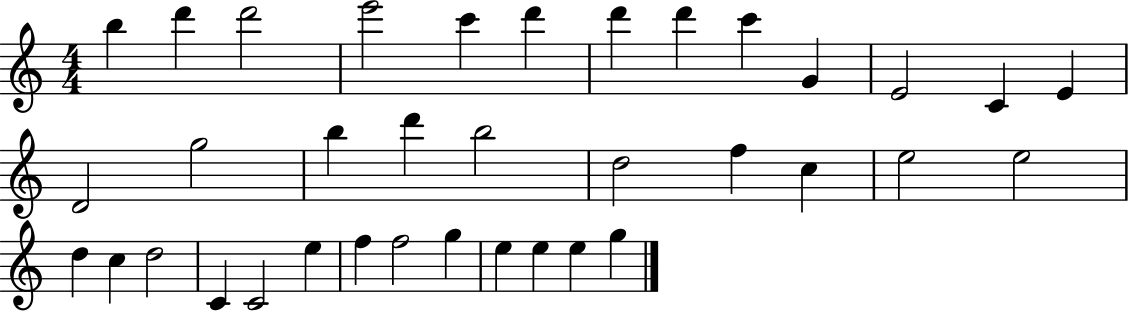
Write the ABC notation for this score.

X:1
T:
M:4/4
L:1/8
K:C
b2 d'2 d'4 | e'4 c'2 d'2 | d'2 d'2 c'2 G2 | E4 C2 E2 |
D4 g4 | b2 d'2 b4 | d4 f2 c2 | e4 e4 |
d2 c2 d4 | C2 C4 e2 | f2 f4 g2 | e2 e2 e2 g2 |]